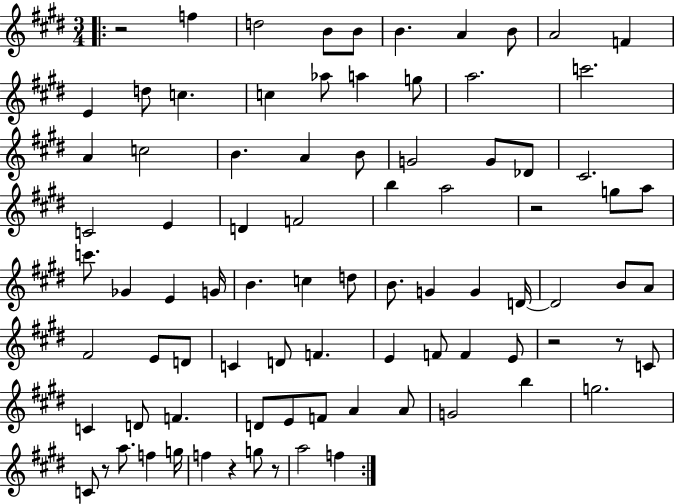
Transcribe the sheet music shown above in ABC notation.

X:1
T:
M:3/4
L:1/8
K:E
|: z4 =f2 | =d4 B B | B3 A2 B | A4 =F2 |
E2 =d =c3 | =c2 _a =a2 =g | a6 | =c'6 |
A2 =c4 | B3 A2 B | =G4 =G _D | C6 |
=C4 E2 | =D2 =F4 | b2 a4 | z4 =g a |
=c'3/2 _G2 E2 =G/2 | B3 =c2 =d | B3/2 =G2 =G2 =D/2- | =D4 B A |
F4 E =D | =C2 =D =F3 | E2 =F =F2 E | z4 z =C |
=C2 =D =F3 | =D E =F A2 A | =G4 b2 | =g6 |
=C z a3/2 =f2 =g/2 | =f2 z2 =g z | a4 =f2 :|